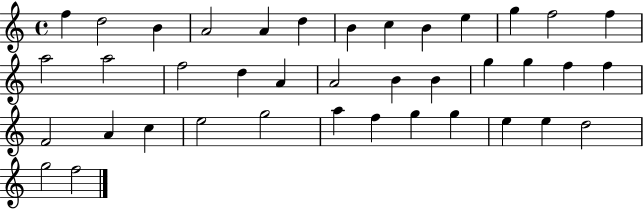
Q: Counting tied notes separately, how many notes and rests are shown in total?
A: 39